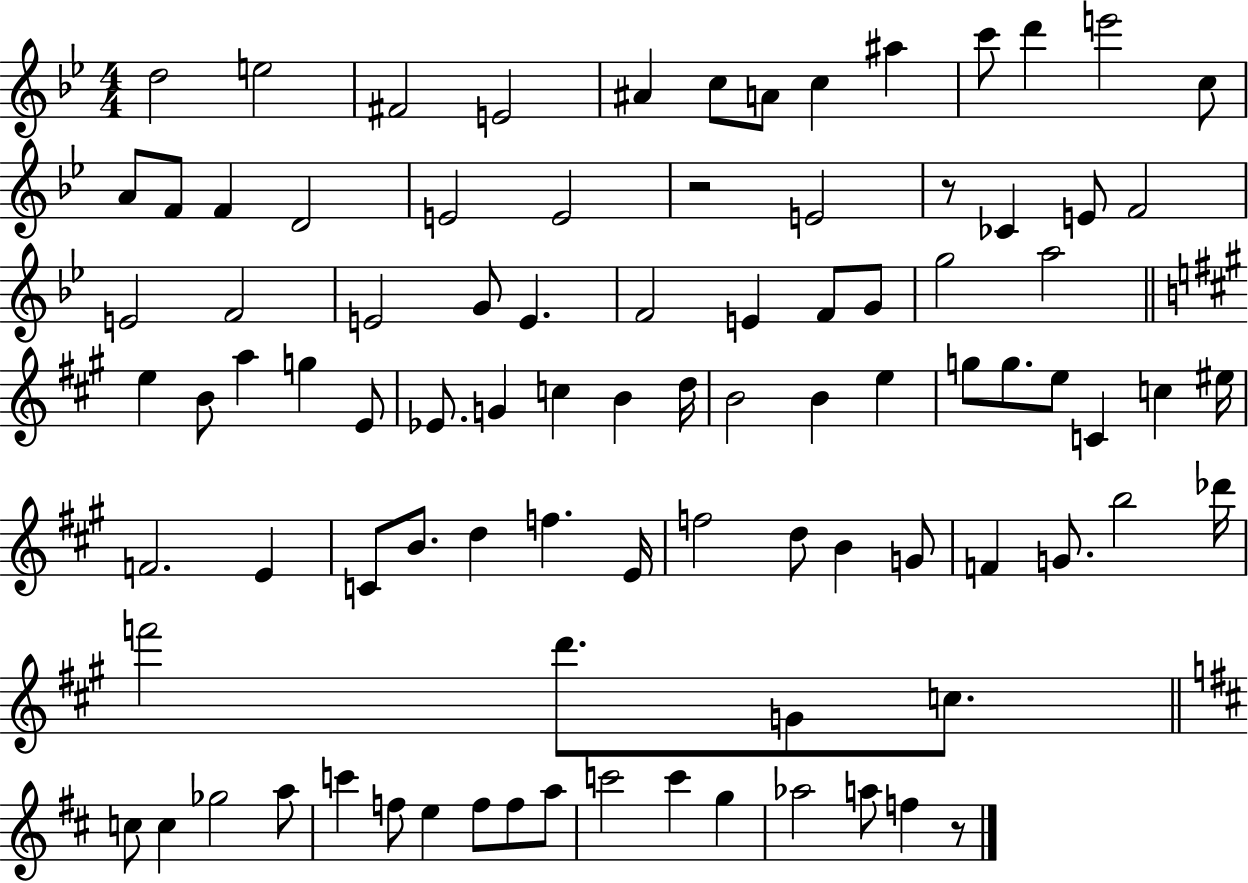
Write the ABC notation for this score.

X:1
T:
M:4/4
L:1/8
K:Bb
d4 =e4 | ^F4 =E4 | ^A2 c =A c2 ^a2 | c' d'2 =e'4 c |
A F F2 D4 | =E4 =E4 | z4 =E4 | z _C2 =E F4 |
=E4 F4 | =E4 G =E3 | F4 =E2 F G | g4 a4 ||
K:A
e2 B a2 =g2 E | _E3/2 =G2 =c2 B2 d/2 | B4 B2 e2 | =g =g3/2 e =C2 =c2 ^e/2 |
=F6 E2 | =C B3/2 d2 =f3 E/2 | =f4 d B2 =G | =F2 =G3/2 b4 _d'/2 |
=f'4 d'3/2 =G =c3/2 ||
K:D
=c =c2 _g4 a | =c'2 =f e2 =f =f a | =c'4 =c'2 g2 | _a4 =a =f2 z |]